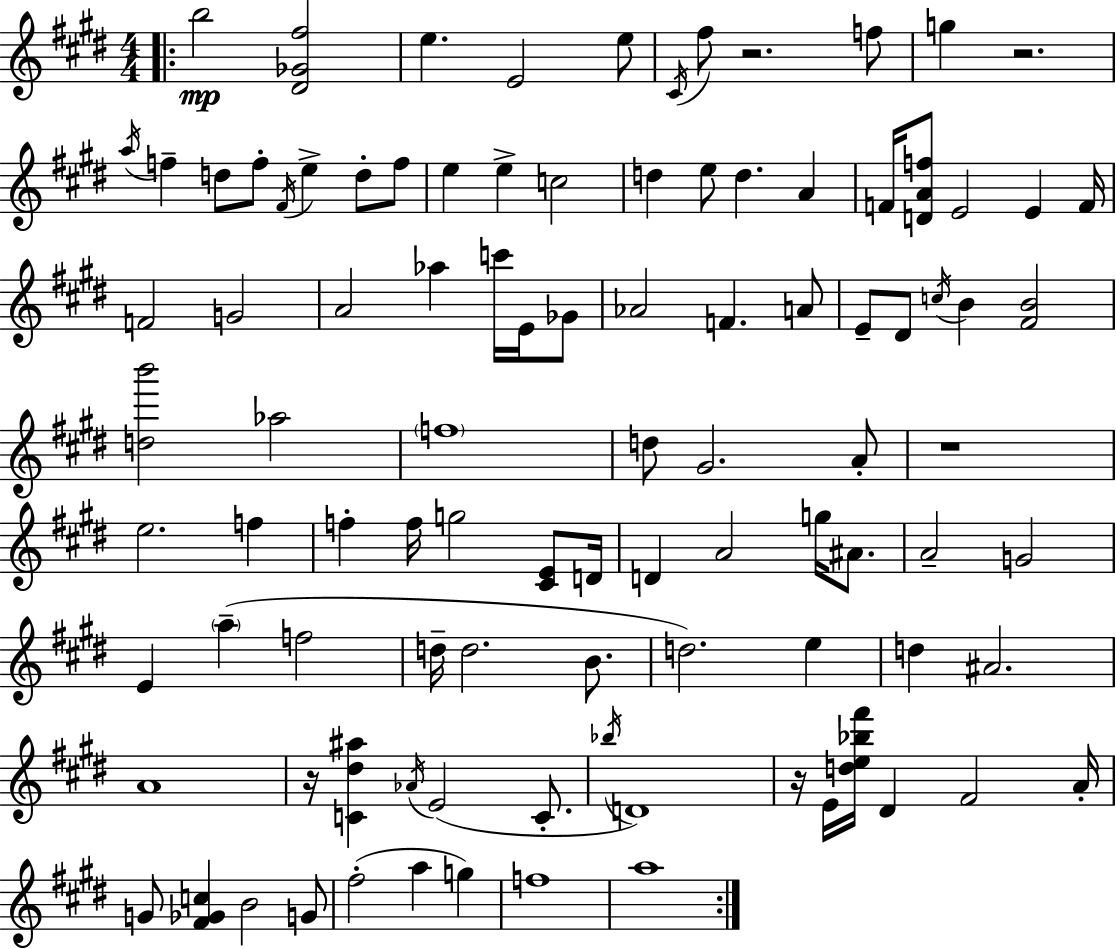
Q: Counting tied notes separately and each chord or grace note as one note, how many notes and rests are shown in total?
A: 99